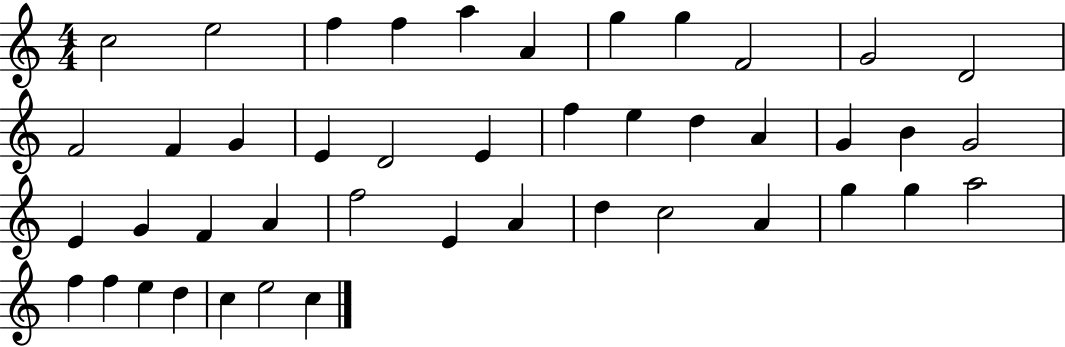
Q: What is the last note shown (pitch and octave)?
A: C5